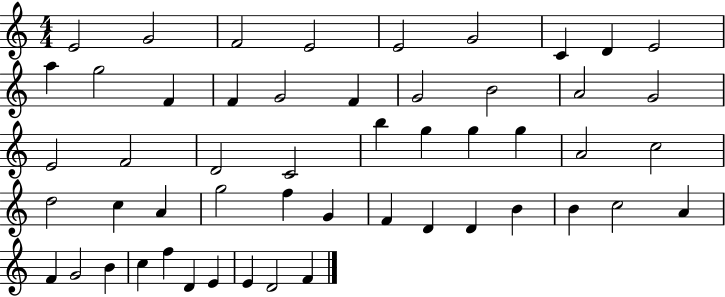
{
  \clef treble
  \numericTimeSignature
  \time 4/4
  \key c \major
  e'2 g'2 | f'2 e'2 | e'2 g'2 | c'4 d'4 e'2 | \break a''4 g''2 f'4 | f'4 g'2 f'4 | g'2 b'2 | a'2 g'2 | \break e'2 f'2 | d'2 c'2 | b''4 g''4 g''4 g''4 | a'2 c''2 | \break d''2 c''4 a'4 | g''2 f''4 g'4 | f'4 d'4 d'4 b'4 | b'4 c''2 a'4 | \break f'4 g'2 b'4 | c''4 f''4 d'4 e'4 | e'4 d'2 f'4 | \bar "|."
}